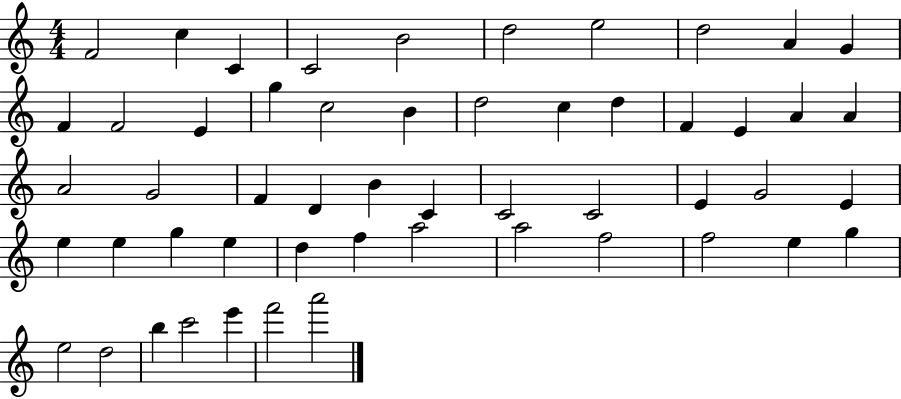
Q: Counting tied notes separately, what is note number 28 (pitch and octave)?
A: B4